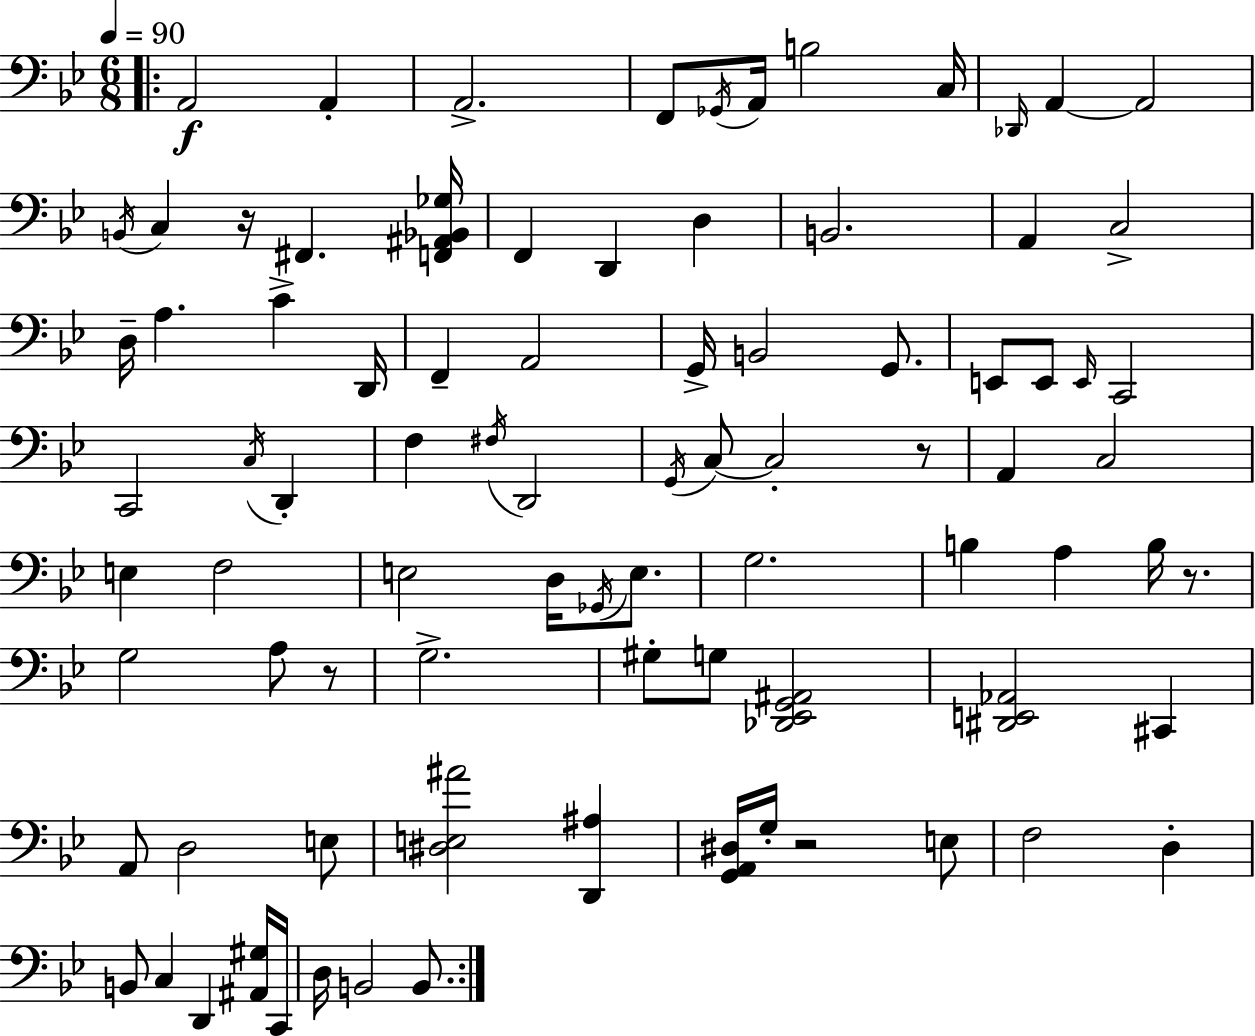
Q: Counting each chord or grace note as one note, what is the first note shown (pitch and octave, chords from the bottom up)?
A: A2